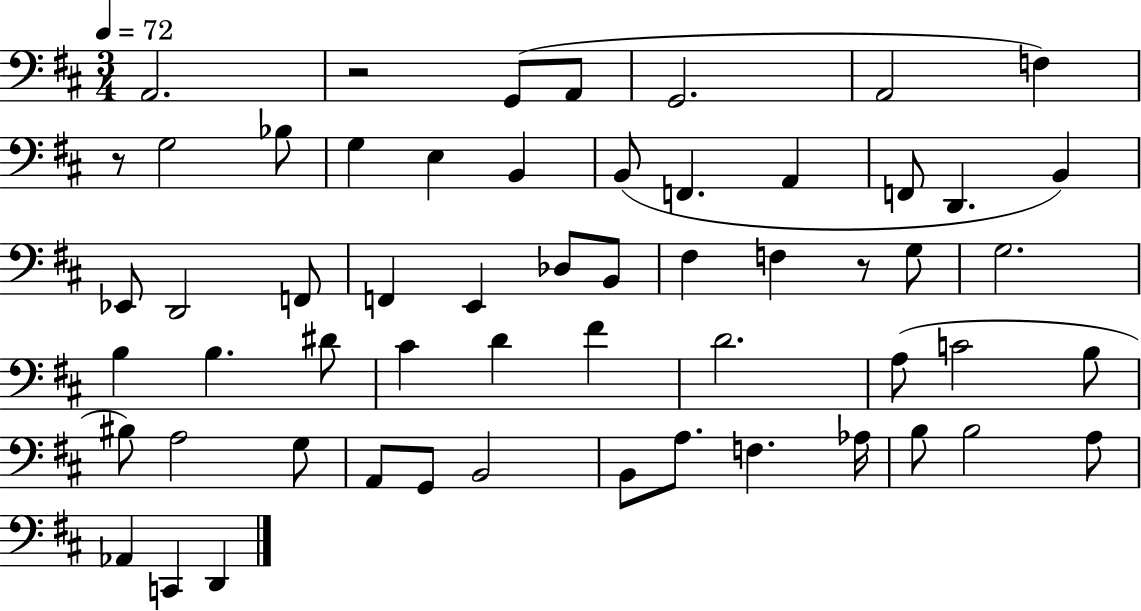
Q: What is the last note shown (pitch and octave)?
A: D2